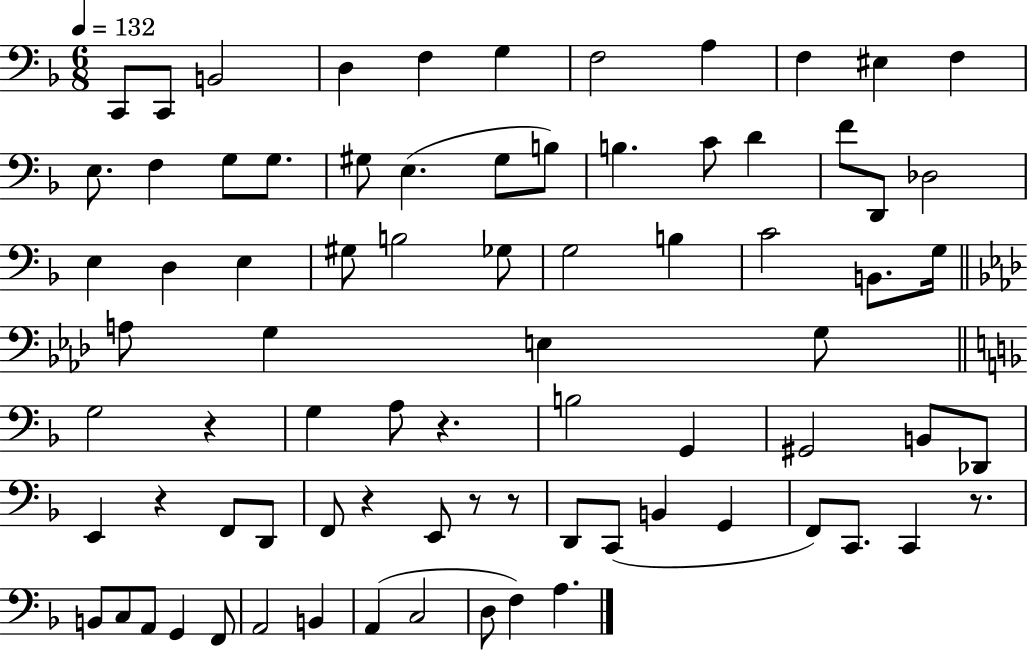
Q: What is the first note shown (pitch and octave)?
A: C2